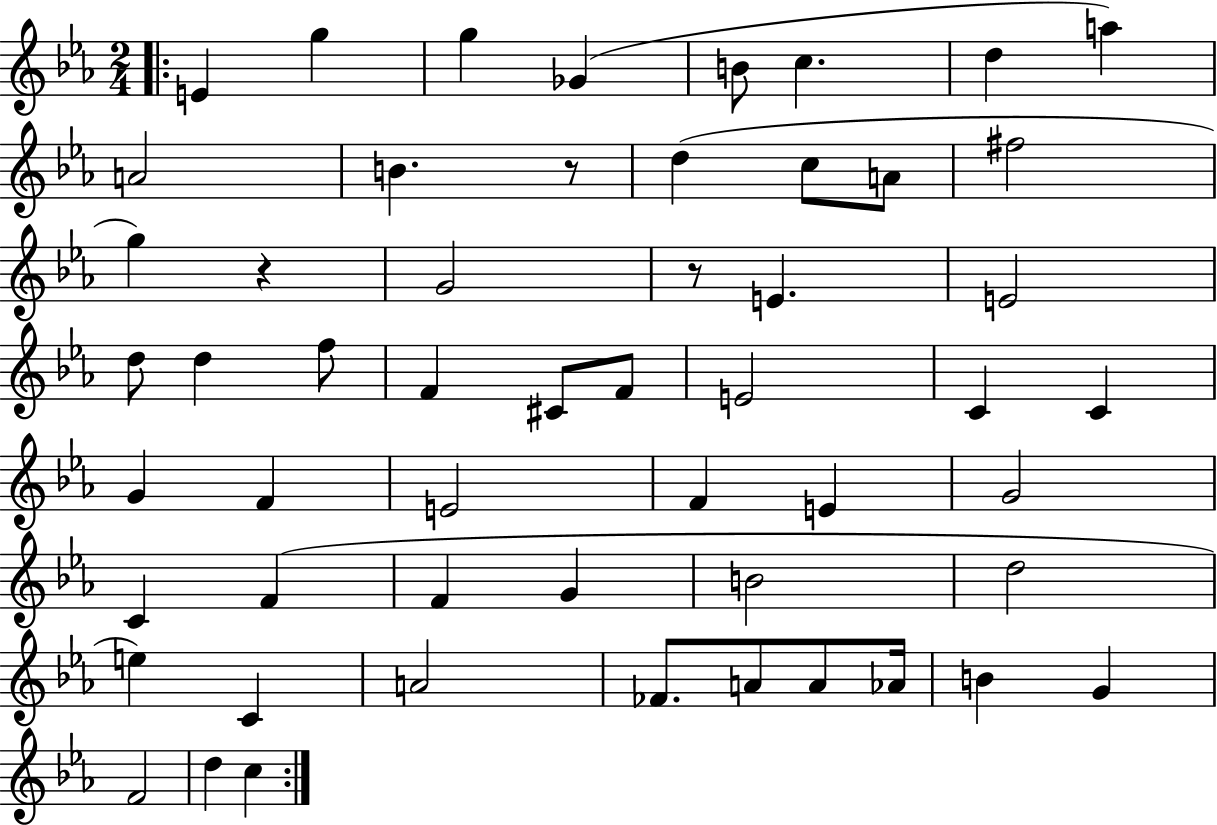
{
  \clef treble
  \numericTimeSignature
  \time 2/4
  \key ees \major
  \repeat volta 2 { \bar ".|:" e'4 g''4 | g''4 ges'4( | b'8 c''4. | d''4 a''4) | \break a'2 | b'4. r8 | d''4( c''8 a'8 | fis''2 | \break g''4) r4 | g'2 | r8 e'4. | e'2 | \break d''8 d''4 f''8 | f'4 cis'8 f'8 | e'2 | c'4 c'4 | \break g'4 f'4 | e'2 | f'4 e'4 | g'2 | \break c'4 f'4( | f'4 g'4 | b'2 | d''2 | \break e''4) c'4 | a'2 | fes'8. a'8 a'8 aes'16 | b'4 g'4 | \break f'2 | d''4 c''4 | }
}